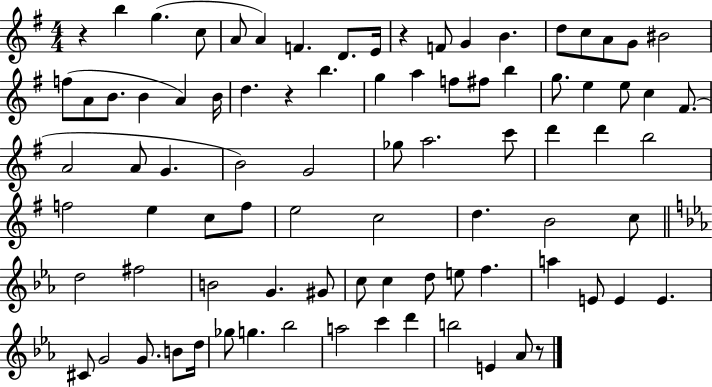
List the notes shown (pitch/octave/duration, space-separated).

R/q B5/q G5/q. C5/e A4/e A4/q F4/q. D4/e. E4/s R/q F4/e G4/q B4/q. D5/e C5/e A4/e G4/e B#4/h F5/e A4/e B4/e. B4/q A4/q B4/s D5/q. R/q B5/q. G5/q A5/q F5/e F#5/e B5/q G5/e. E5/q E5/e C5/q F#4/e. A4/h A4/e G4/q. B4/h G4/h Gb5/e A5/h. C6/e D6/q D6/q B5/h F5/h E5/q C5/e F5/e E5/h C5/h D5/q. B4/h C5/e D5/h F#5/h B4/h G4/q. G#4/e C5/e C5/q D5/e E5/e F5/q. A5/q E4/e E4/q E4/q. C#4/e G4/h G4/e. B4/e D5/s Gb5/e G5/q. Bb5/h A5/h C6/q D6/q B5/h E4/q Ab4/e R/e